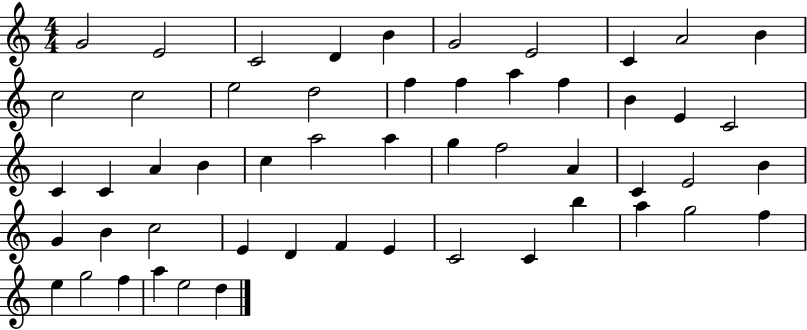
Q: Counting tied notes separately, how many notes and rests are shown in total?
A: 53